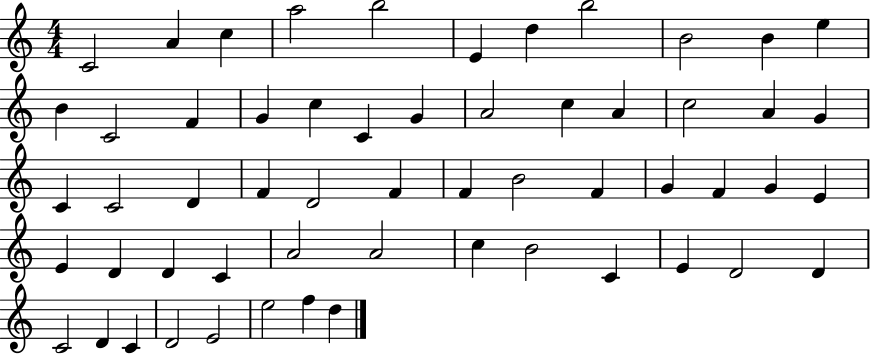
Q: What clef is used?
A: treble